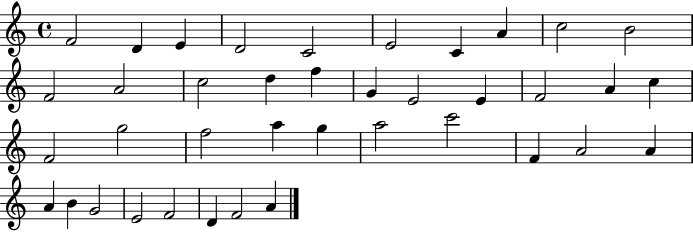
F4/h D4/q E4/q D4/h C4/h E4/h C4/q A4/q C5/h B4/h F4/h A4/h C5/h D5/q F5/q G4/q E4/h E4/q F4/h A4/q C5/q F4/h G5/h F5/h A5/q G5/q A5/h C6/h F4/q A4/h A4/q A4/q B4/q G4/h E4/h F4/h D4/q F4/h A4/q